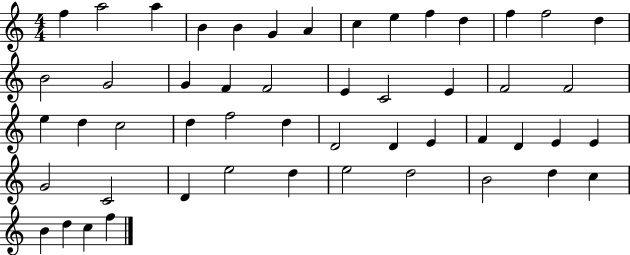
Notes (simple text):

F5/q A5/h A5/q B4/q B4/q G4/q A4/q C5/q E5/q F5/q D5/q F5/q F5/h D5/q B4/h G4/h G4/q F4/q F4/h E4/q C4/h E4/q F4/h F4/h E5/q D5/q C5/h D5/q F5/h D5/q D4/h D4/q E4/q F4/q D4/q E4/q E4/q G4/h C4/h D4/q E5/h D5/q E5/h D5/h B4/h D5/q C5/q B4/q D5/q C5/q F5/q